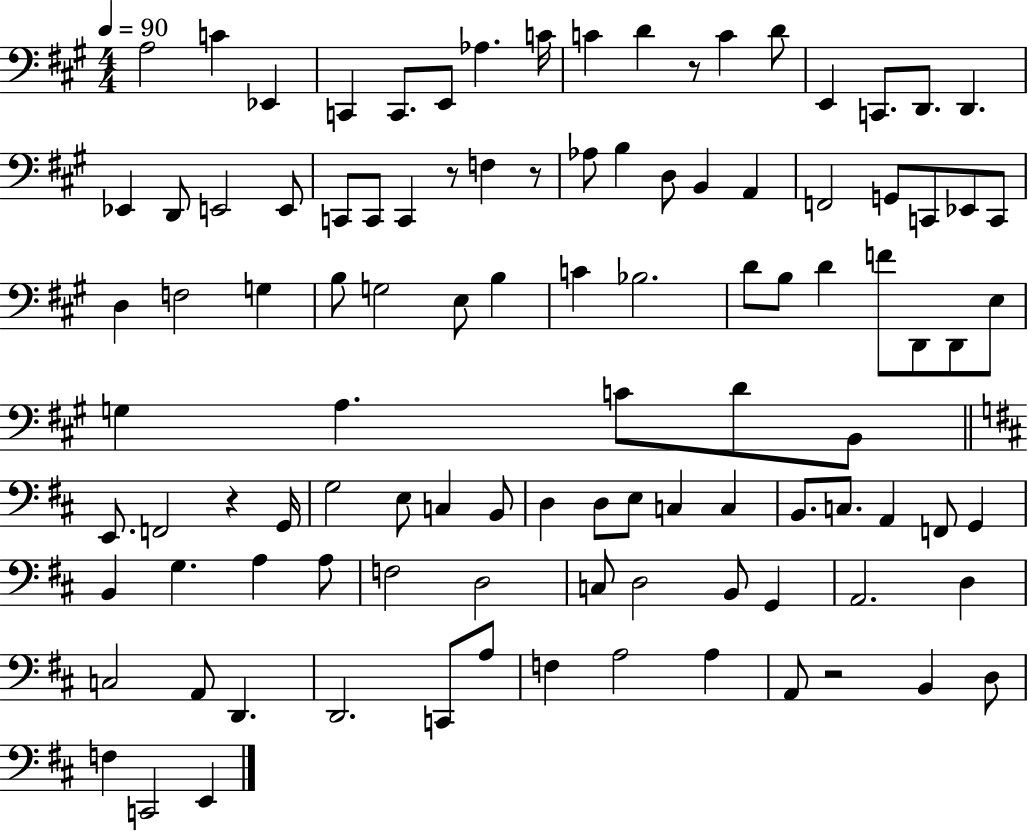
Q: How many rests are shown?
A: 5